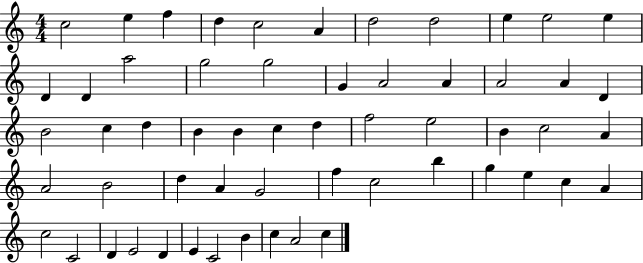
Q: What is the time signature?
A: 4/4